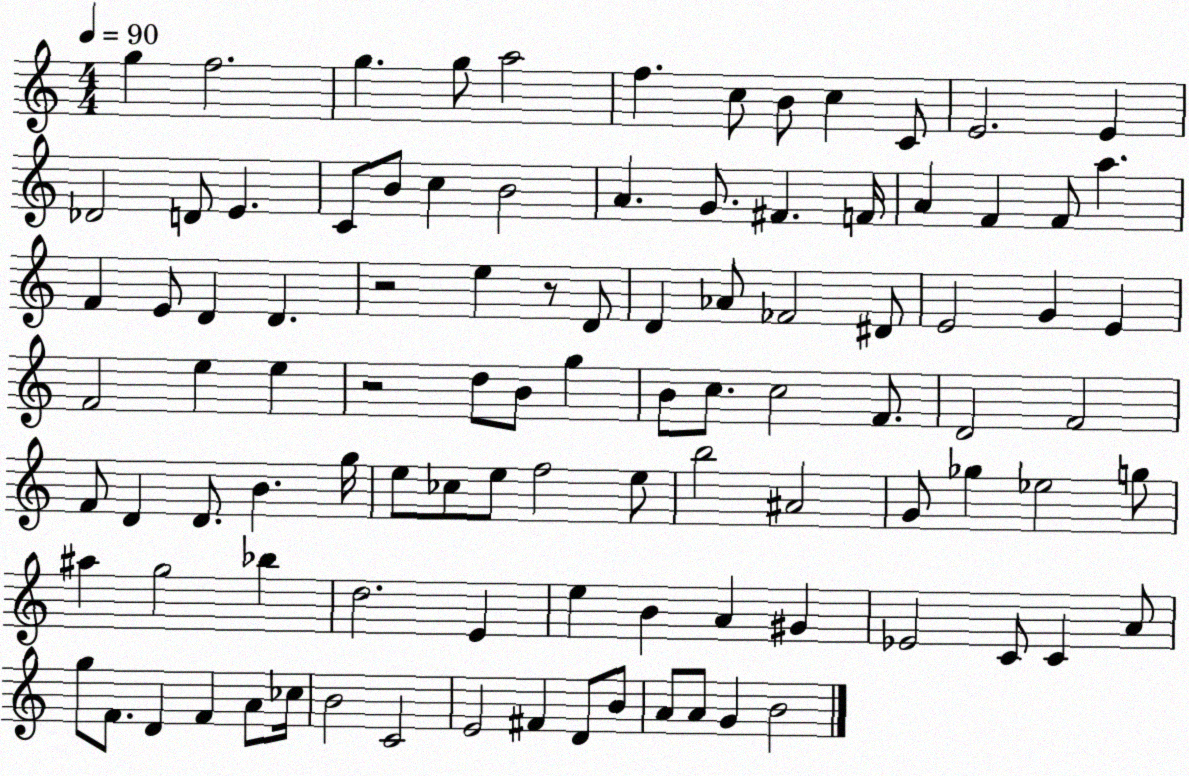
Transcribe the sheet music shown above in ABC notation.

X:1
T:
M:4/4
L:1/8
Q:1/4=90
K:C
g2 f6 | g3 g a4 | f3 c B c2 C | E6 E2 |
_D4 =D E3 | C B c2 B4 | A3 G3/2 ^F3 =F/2 | A2 F2 F a3 |
F2 E D2 D3 | z4 e2 z D | D2 _A _F4 ^D | E4 G2 E2 |
F4 e2 e2 | z4 d B g2 | B c3/2 c4 F3/2 | D4 F4 |
F D2 D3/2 B3 g/2 | e _c e f4 e | b4 ^A4 | G _g2 _e4 =g |
^a2 g4 _b2 | d6 E2 | e2 B2 A2 ^G2 | _E4 C C2 A |
g F3/2 D2 F2 A _c/2 | B4 C4 | E4 ^F2 D B | A A G2 B4 |]